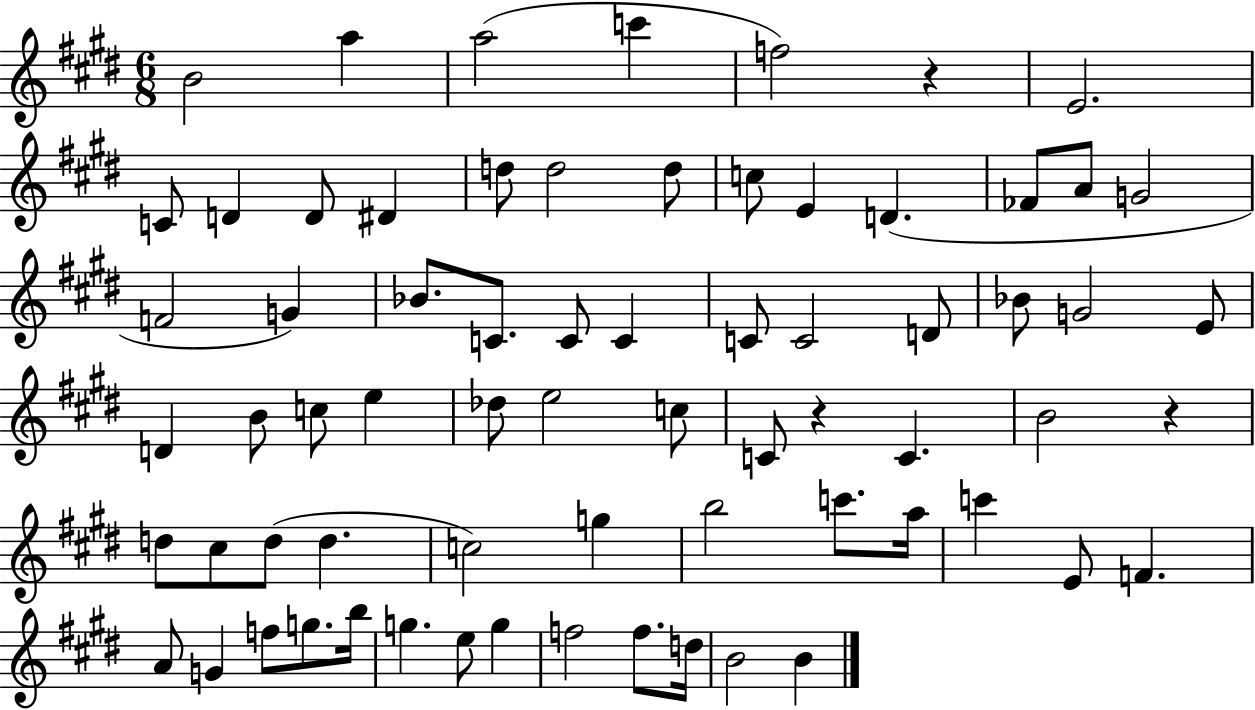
B4/h A5/q A5/h C6/q F5/h R/q E4/h. C4/e D4/q D4/e D#4/q D5/e D5/h D5/e C5/e E4/q D4/q. Fb4/e A4/e G4/h F4/h G4/q Bb4/e. C4/e. C4/e C4/q C4/e C4/h D4/e Bb4/e G4/h E4/e D4/q B4/e C5/e E5/q Db5/e E5/h C5/e C4/e R/q C4/q. B4/h R/q D5/e C#5/e D5/e D5/q. C5/h G5/q B5/h C6/e. A5/s C6/q E4/e F4/q. A4/e G4/q F5/e G5/e. B5/s G5/q. E5/e G5/q F5/h F5/e. D5/s B4/h B4/q